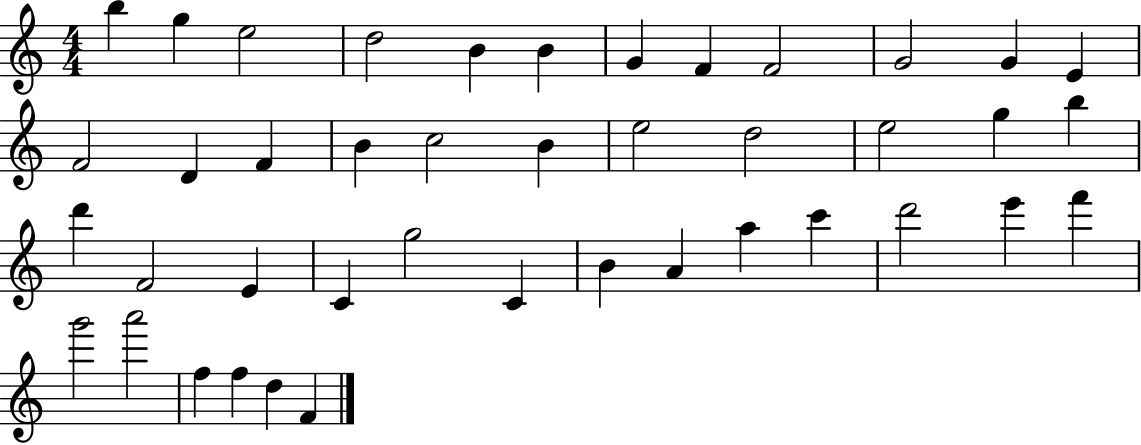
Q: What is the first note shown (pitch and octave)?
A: B5